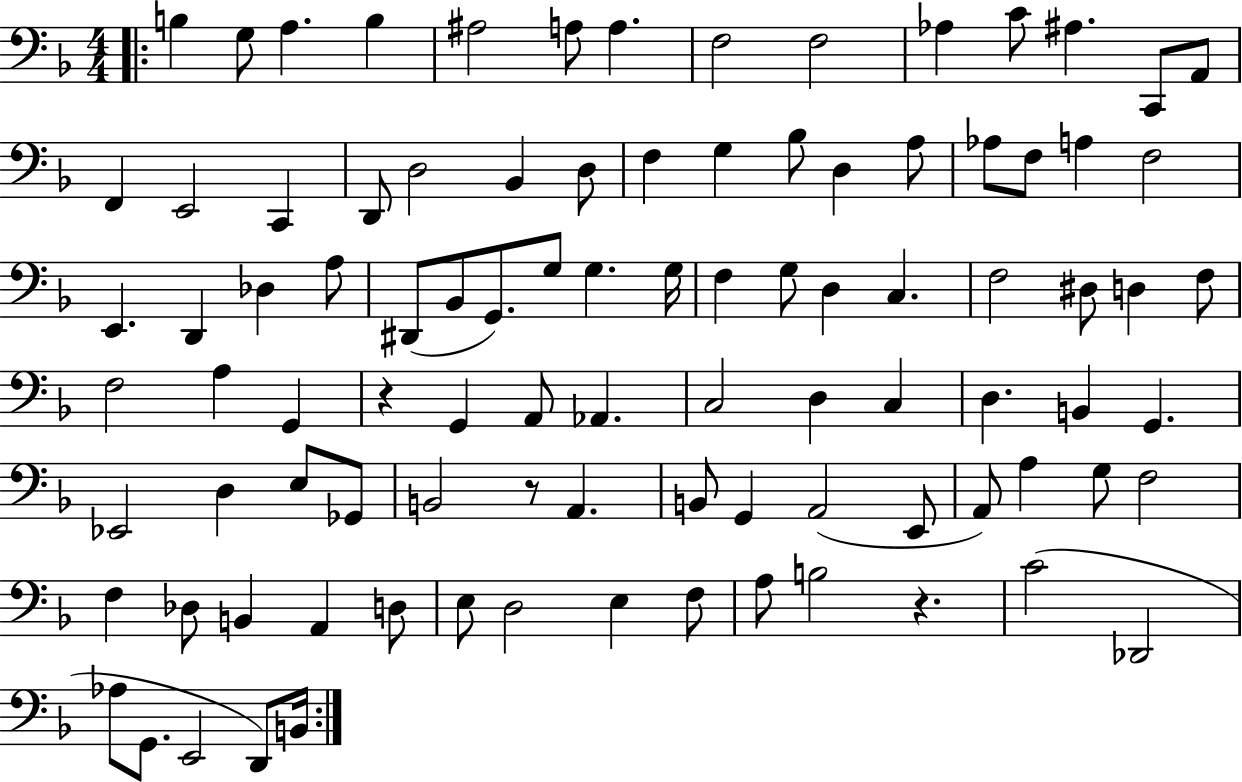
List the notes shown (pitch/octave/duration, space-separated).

B3/q G3/e A3/q. B3/q A#3/h A3/e A3/q. F3/h F3/h Ab3/q C4/e A#3/q. C2/e A2/e F2/q E2/h C2/q D2/e D3/h Bb2/q D3/e F3/q G3/q Bb3/e D3/q A3/e Ab3/e F3/e A3/q F3/h E2/q. D2/q Db3/q A3/e D#2/e Bb2/e G2/e. G3/e G3/q. G3/s F3/q G3/e D3/q C3/q. F3/h D#3/e D3/q F3/e F3/h A3/q G2/q R/q G2/q A2/e Ab2/q. C3/h D3/q C3/q D3/q. B2/q G2/q. Eb2/h D3/q E3/e Gb2/e B2/h R/e A2/q. B2/e G2/q A2/h E2/e A2/e A3/q G3/e F3/h F3/q Db3/e B2/q A2/q D3/e E3/e D3/h E3/q F3/e A3/e B3/h R/q. C4/h Db2/h Ab3/e G2/e. E2/h D2/e B2/s